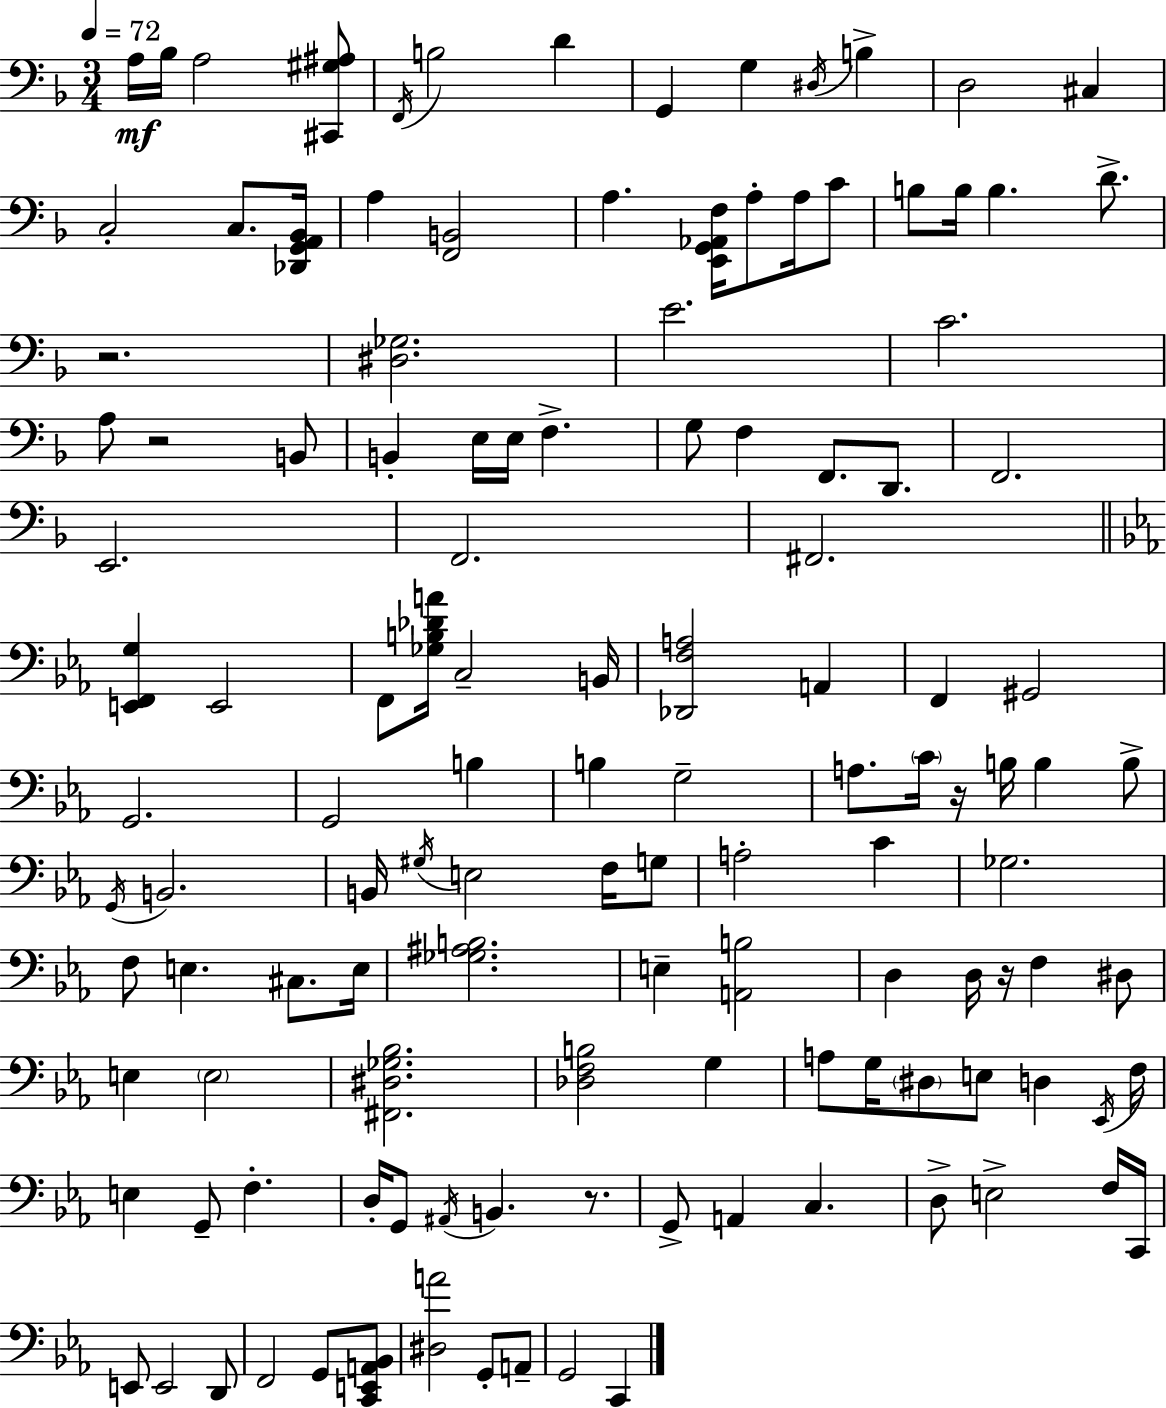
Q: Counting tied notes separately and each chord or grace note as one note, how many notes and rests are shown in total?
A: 127